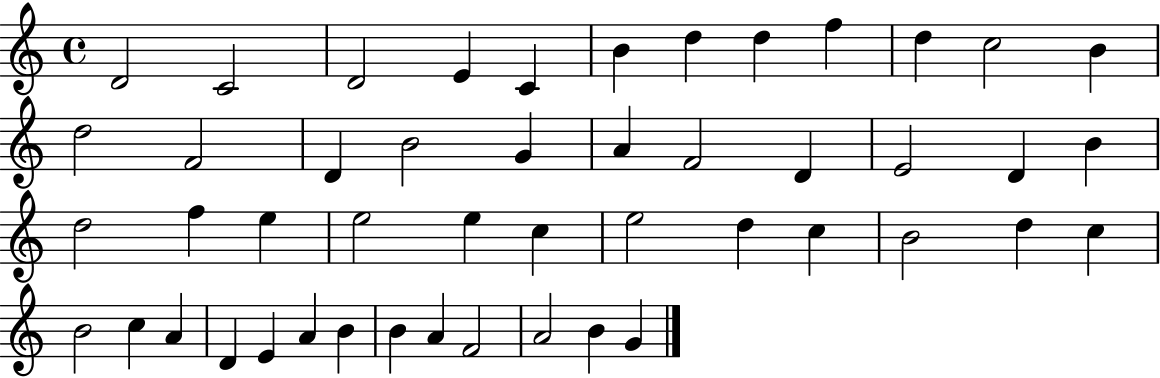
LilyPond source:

{
  \clef treble
  \time 4/4
  \defaultTimeSignature
  \key c \major
  d'2 c'2 | d'2 e'4 c'4 | b'4 d''4 d''4 f''4 | d''4 c''2 b'4 | \break d''2 f'2 | d'4 b'2 g'4 | a'4 f'2 d'4 | e'2 d'4 b'4 | \break d''2 f''4 e''4 | e''2 e''4 c''4 | e''2 d''4 c''4 | b'2 d''4 c''4 | \break b'2 c''4 a'4 | d'4 e'4 a'4 b'4 | b'4 a'4 f'2 | a'2 b'4 g'4 | \break \bar "|."
}